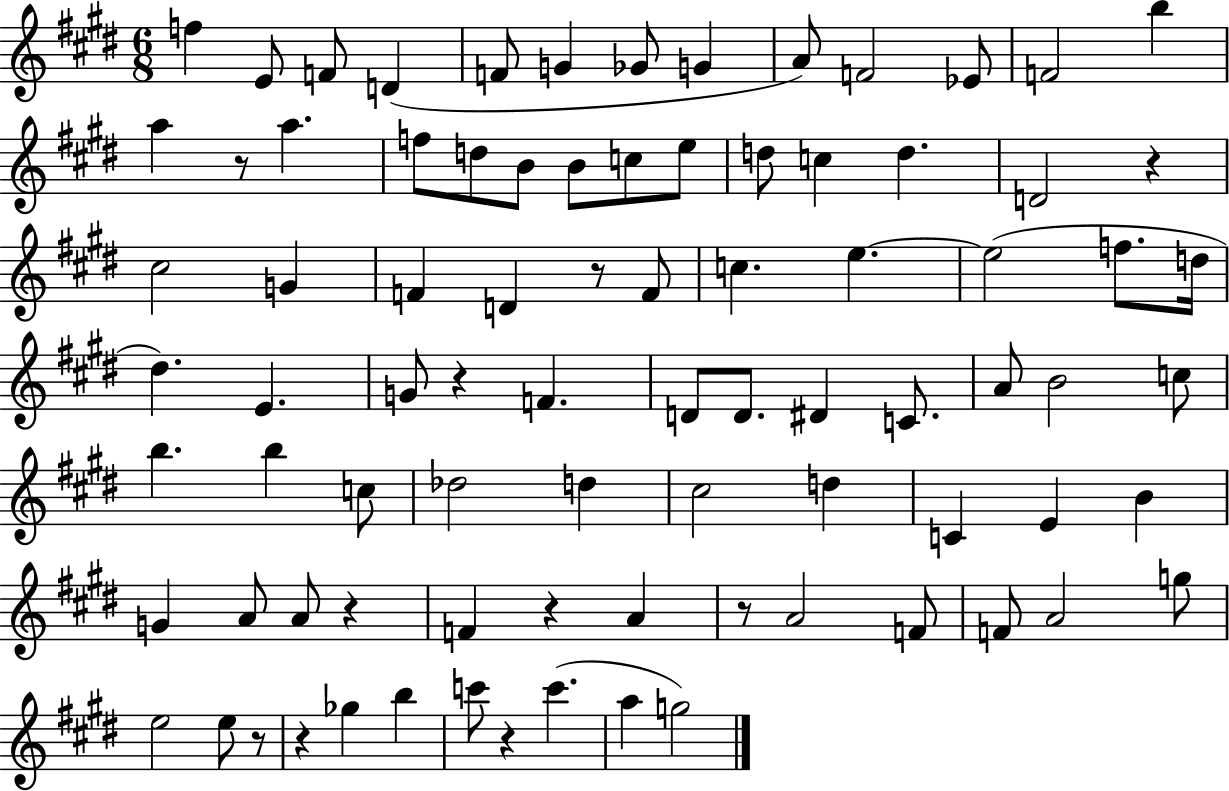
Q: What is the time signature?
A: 6/8